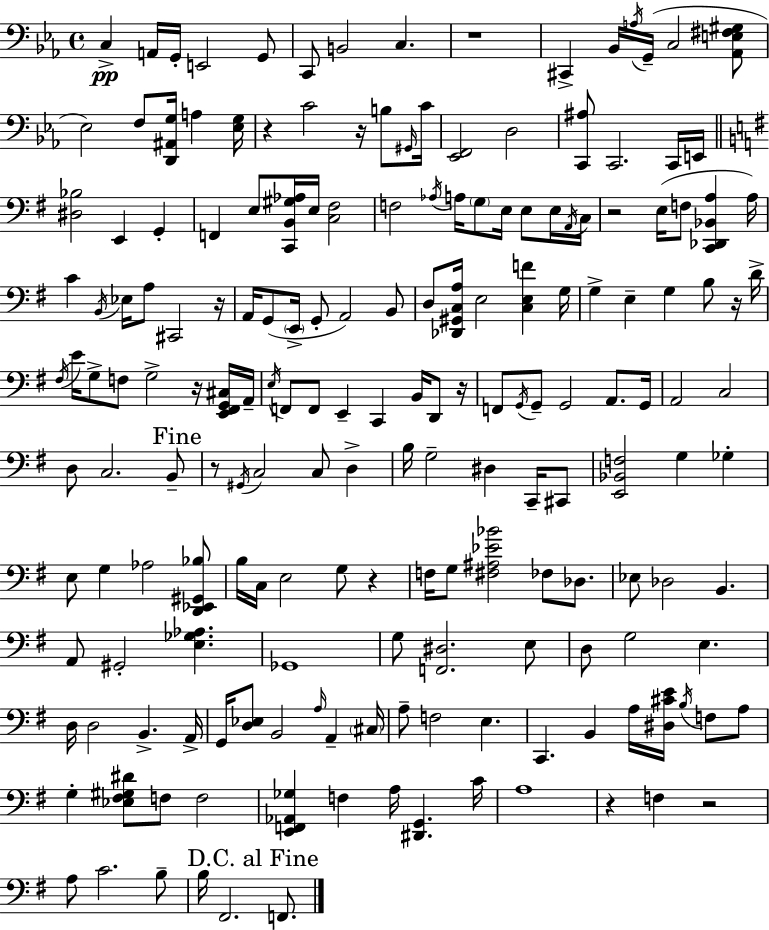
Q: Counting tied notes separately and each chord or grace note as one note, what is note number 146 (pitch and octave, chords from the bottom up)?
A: F3